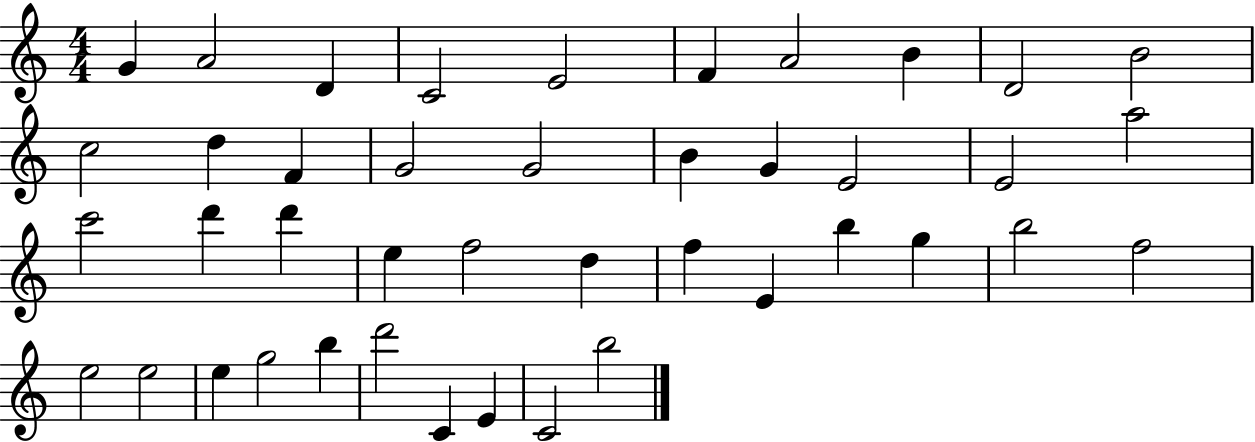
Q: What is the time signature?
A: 4/4